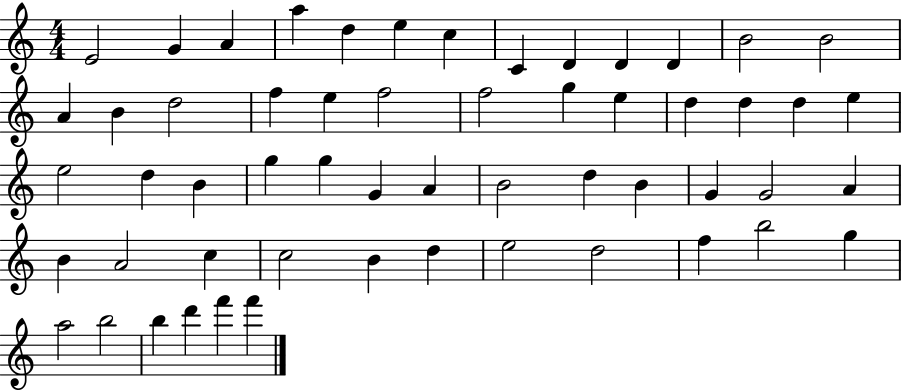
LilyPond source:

{
  \clef treble
  \numericTimeSignature
  \time 4/4
  \key c \major
  e'2 g'4 a'4 | a''4 d''4 e''4 c''4 | c'4 d'4 d'4 d'4 | b'2 b'2 | \break a'4 b'4 d''2 | f''4 e''4 f''2 | f''2 g''4 e''4 | d''4 d''4 d''4 e''4 | \break e''2 d''4 b'4 | g''4 g''4 g'4 a'4 | b'2 d''4 b'4 | g'4 g'2 a'4 | \break b'4 a'2 c''4 | c''2 b'4 d''4 | e''2 d''2 | f''4 b''2 g''4 | \break a''2 b''2 | b''4 d'''4 f'''4 f'''4 | \bar "|."
}